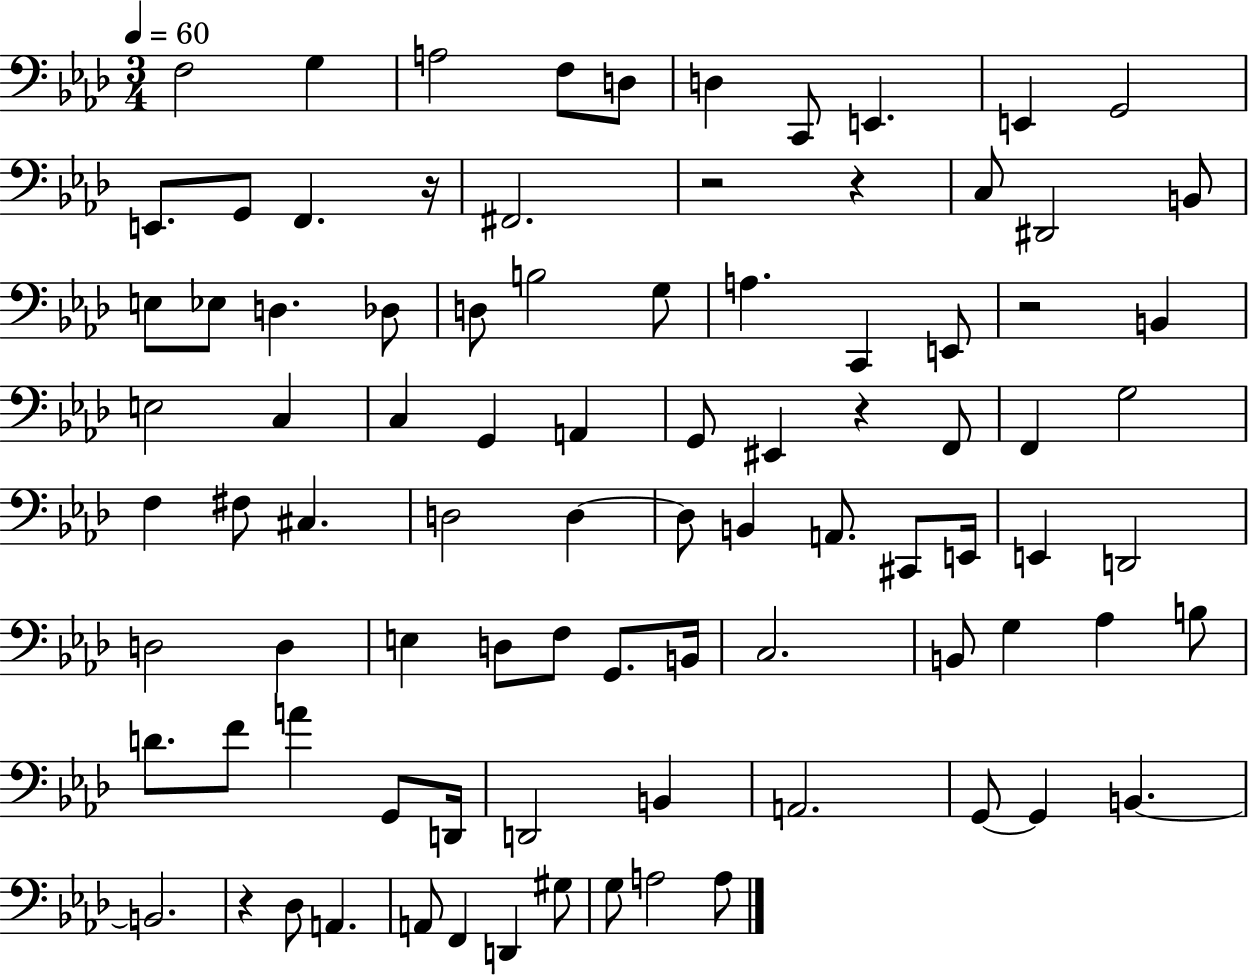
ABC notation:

X:1
T:
M:3/4
L:1/8
Q:1/4=60
K:Ab clef=bass
F,4 G,2 | =A,4 F, =D, | =D,2 C,, =E,,3 | =E,,2 G,,4 |
=E,,3/2 G,, F,,3 z/2 | ^F,,6 | z4 z2 | C, ^D,,4 =B,, |
=E, _E, =D,3 _D, | =D, =B,4 G, | =A,3 C,,2 =E,, | z4 =B,,2 |
=E,4 C,2 | C,2 G,,2 =A,,2 | G,, ^E,,2 z2 F,, | F,,2 G,4 |
F,2 ^F, ^C,3 | =D,4 =D,2- | =D, =B,,2 =A,,3/2 ^C,, =E,,/2 | =E,,2 =D,,4 |
=D,4 =D,2 | =E,2 =D, F, G,,3/2 =B,,/2 | C,6 | =B,, G,2 A,2 =B, |
=D3/2 F =A2 G,, =D,,/2 | =D,,4 =B,,2 | =A,,6 | G,,- G,,2 =B,,3- |
=B,,6 | z2 D, =A,,3 | =A,, F,,2 =D,,2 ^G, | G, =A,4 =A, |]